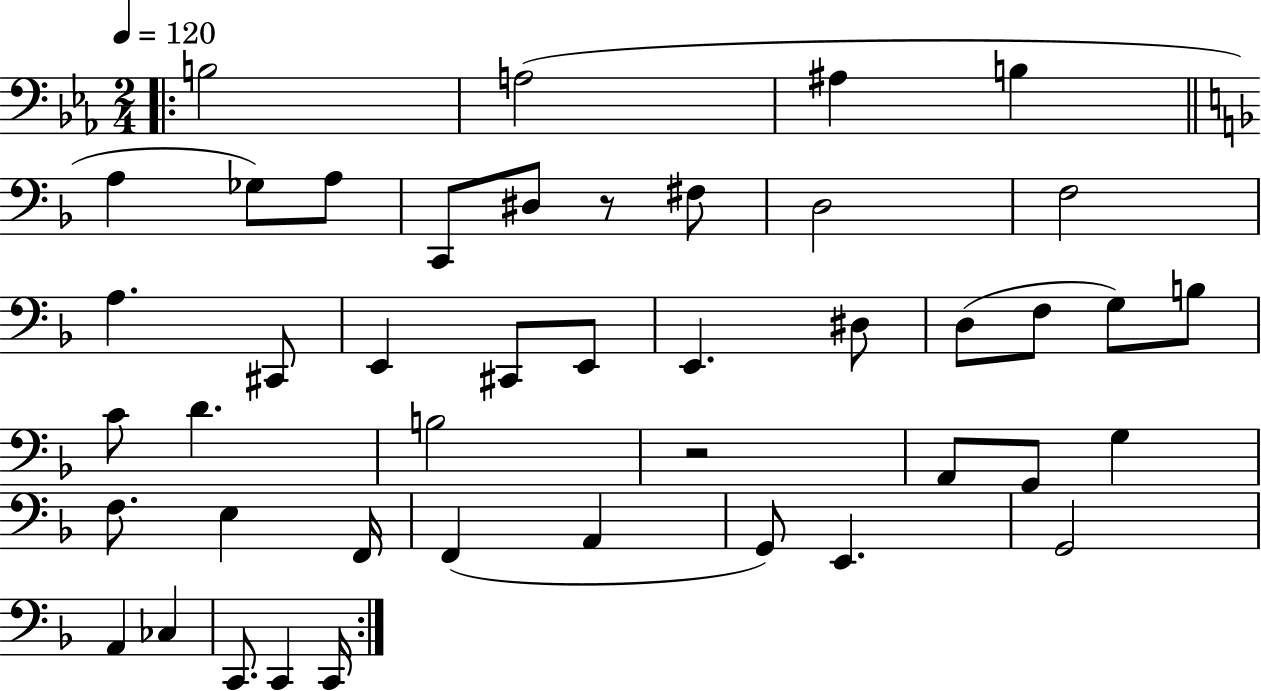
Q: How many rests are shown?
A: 2